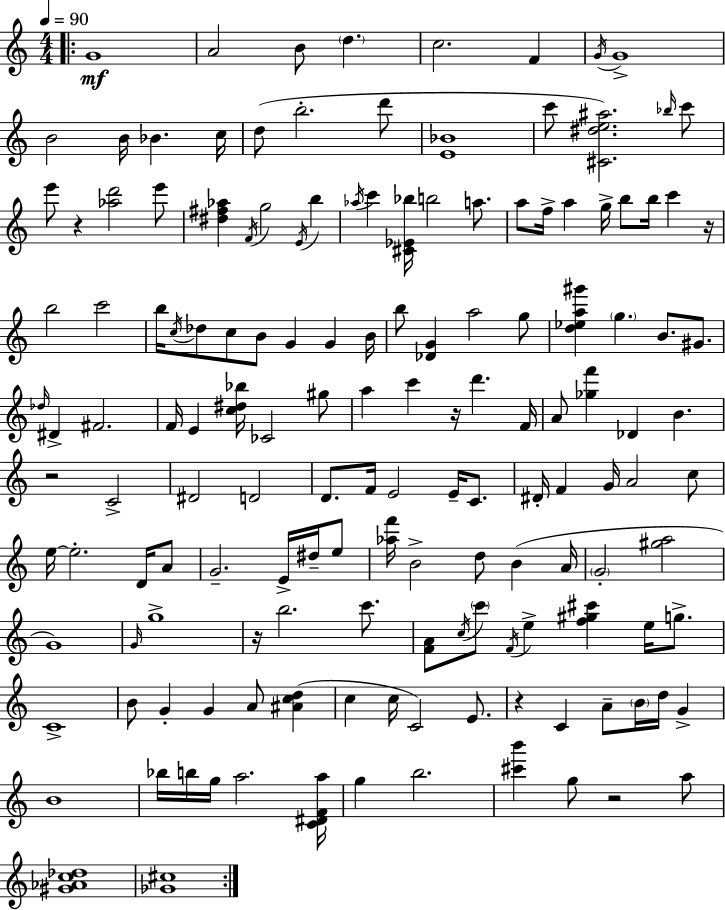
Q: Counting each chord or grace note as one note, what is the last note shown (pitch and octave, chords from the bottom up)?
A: [Gb4,C#5]